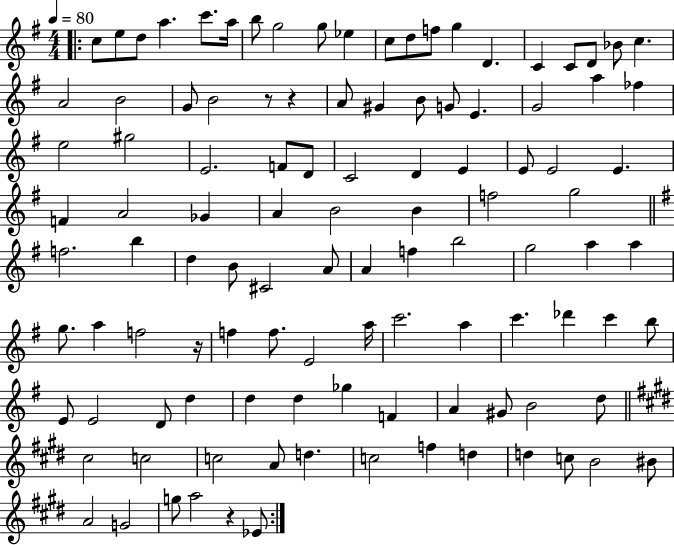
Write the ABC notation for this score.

X:1
T:
M:4/4
L:1/8
Q:1/4=80
K:G
|: c e d a3 c'3/2 a/2 | b g4 g _e2 | c d =f g2 D3 | C2 C D _B c3 |
A4 B4 | G B4 z z2 | A ^G2 B =G E3 | G4 a2 _f2 |
e4 ^g4 | E6 =F D | C4 D2 E2 | E E4 E3 |
=F2 A4 _G2 | A2 B4 B2 | =f4 g4 ||
K:G
=f6 b2 | d2 B ^C4 A | A2 =f2 b4 | g4 a2 a2 |
g3/2 a2 =f4 z/2 | =f2 =f3/2 E4 a/2 | c'6 a2 | c'3 _d'2 c'2 b |
E E4 D d2 | d2 d2 _g2 =F2 | A2 ^G B4 d ||
K:E
c4 =c4 | =c4 A =d3 | =c4 =f2 =d2 | =d2 =c B4 ^B |
A4 =G4 | =g a4 z2 _E :|